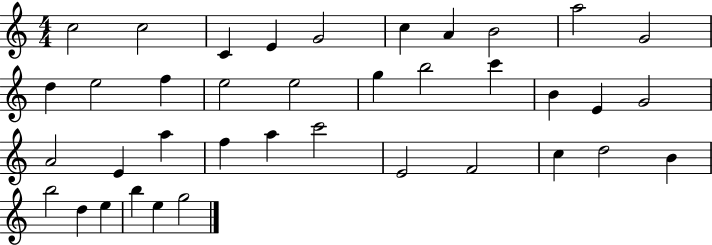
X:1
T:
M:4/4
L:1/8
K:C
c4 c4 | C2 E2 G4 | c2 A2 B4 | a4 G4 |
d2 e4 f2 | e4 e4 | g2 b4 c'2 | B2 E2 G4 |
A4 E2 a2 | f2 a2 c'4 | E4 F4 | c2 d4 B2 |
b4 d2 e2 | b2 e2 g4 |]